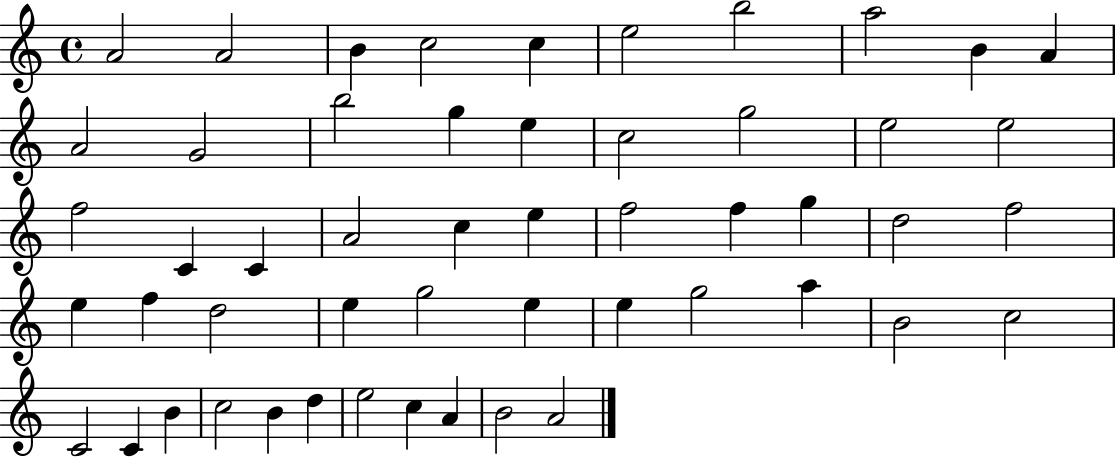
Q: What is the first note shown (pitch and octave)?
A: A4